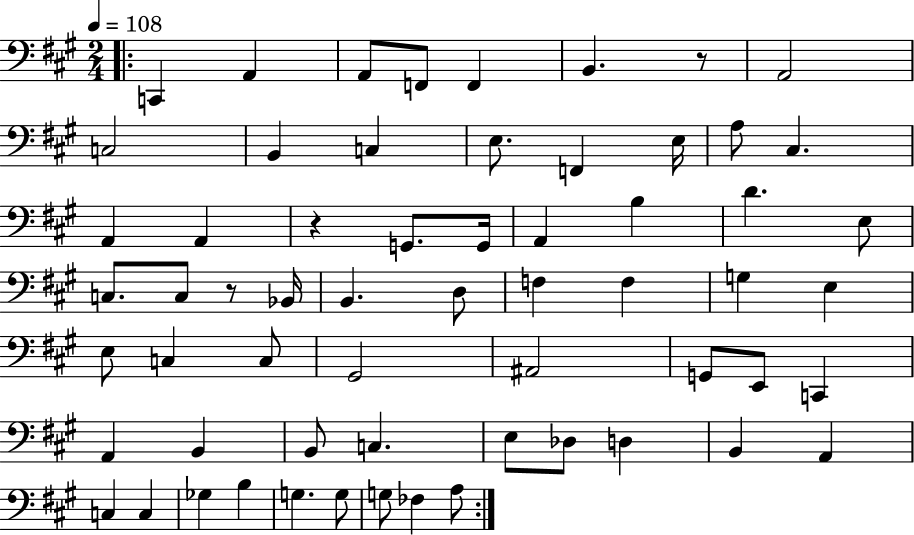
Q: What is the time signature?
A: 2/4